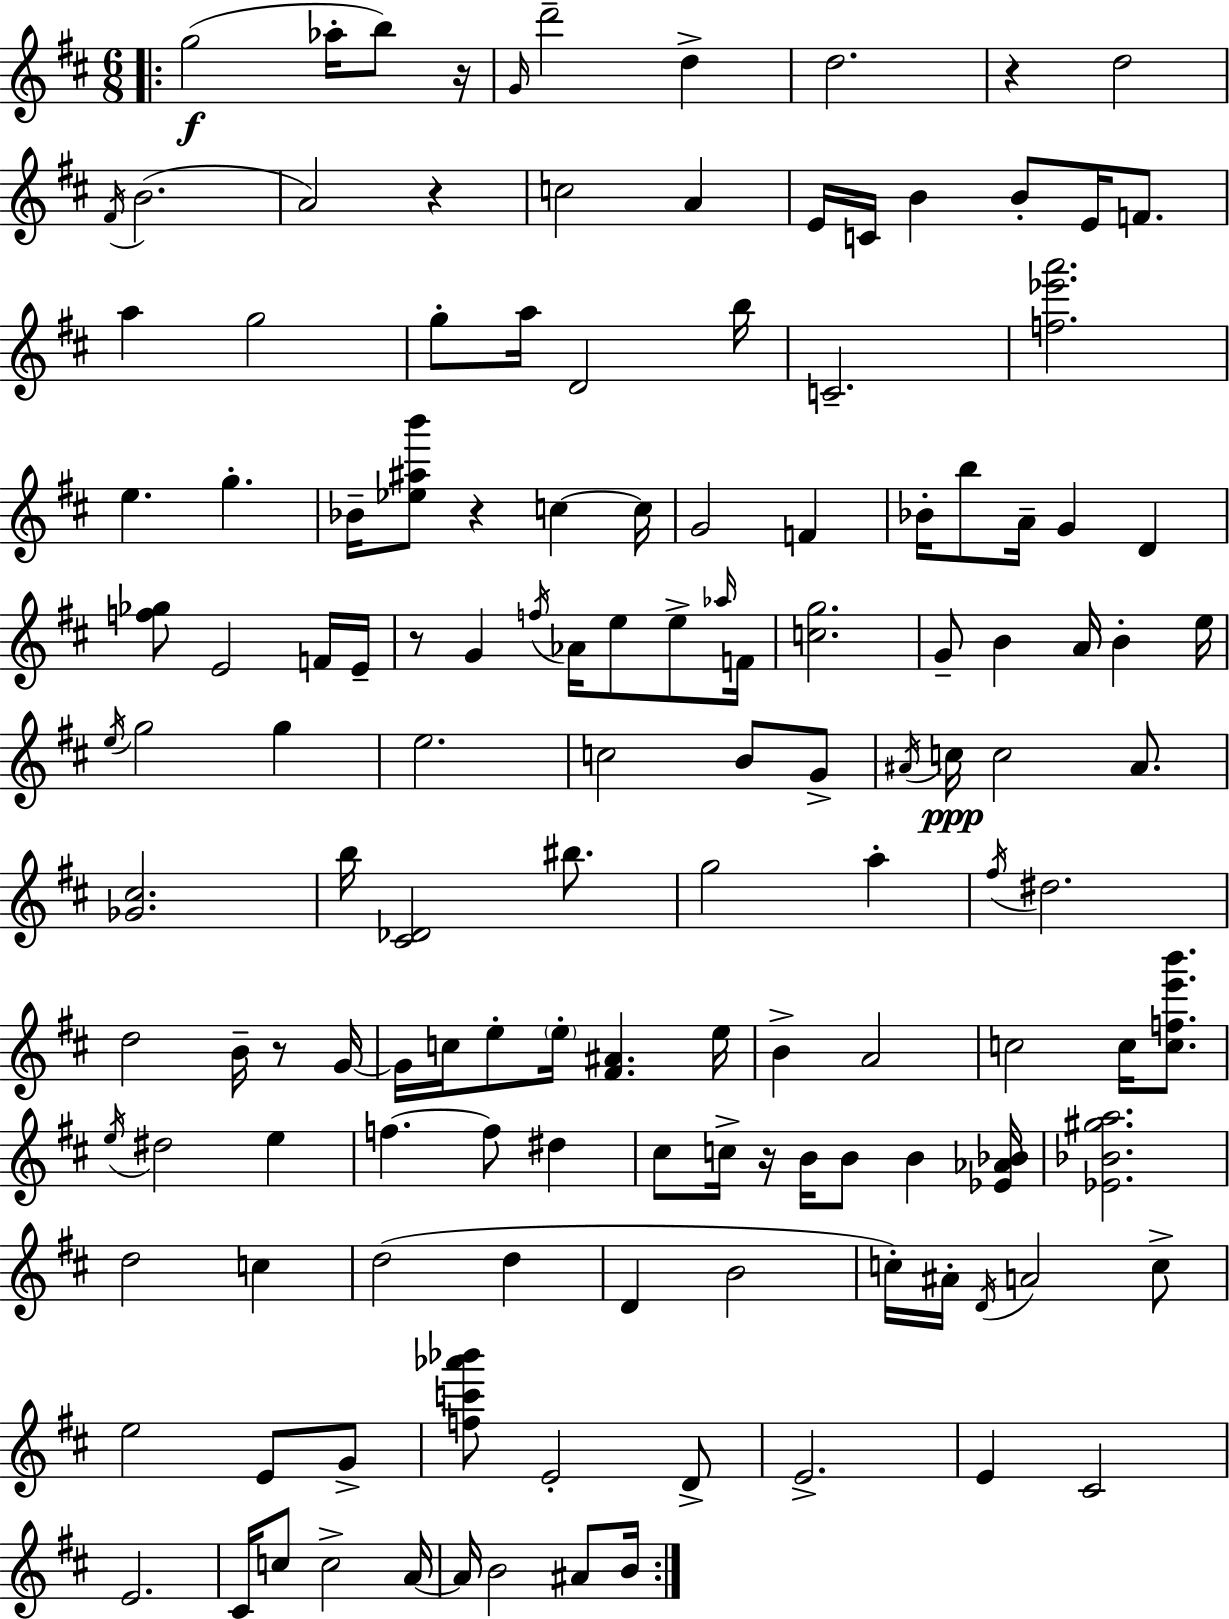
G5/h Ab5/s B5/e R/s {G4/s} D6/h D5/q D5/h. R/q D5/h {F#4/s} B4/h. A4/h R/q C5/h A4/q E4/s C4/s B4/q B4/e E4/s F4/e. A5/q G5/h G5/e A5/s D4/h B5/s C4/h. [F5,Eb6,A6]/h. E5/q. G5/q. Bb4/s [Eb5,A#5,B6]/e R/q C5/q C5/s G4/h F4/q Bb4/s B5/e A4/s G4/q D4/q [F5,Gb5]/e E4/h F4/s E4/s R/e G4/q {F5/s} Ab4/s E5/e E5/e {Ab5/s} F4/s [C5,G5]/h. G4/e B4/q A4/s B4/q E5/s {E5/s} G5/h G5/q E5/h. C5/h B4/e G4/e {A#4/s} C5/s C5/h A#4/e. [Gb4,C#5]/h. B5/s [C#4,Db4]/h B#5/e. G5/h A5/q {F#5/s} D#5/h. D5/h B4/s R/e G4/s G4/s C5/s E5/e E5/s [F#4,A#4]/q. E5/s B4/q A4/h C5/h C5/s [C5,F5,E6,B6]/e. {E5/s} D#5/h E5/q F5/q. F5/e D#5/q C#5/e C5/s R/s B4/s B4/e B4/q [Eb4,Ab4,Bb4]/s [Eb4,Bb4,G#5,A5]/h. D5/h C5/q D5/h D5/q D4/q B4/h C5/s A#4/s {D4/s} A4/h C5/e E5/h E4/e G4/e [F5,C6,Ab6,Bb6]/e E4/h D4/e E4/h. E4/q C#4/h E4/h. C#4/s C5/e C5/h A4/s A4/s B4/h A#4/e B4/s